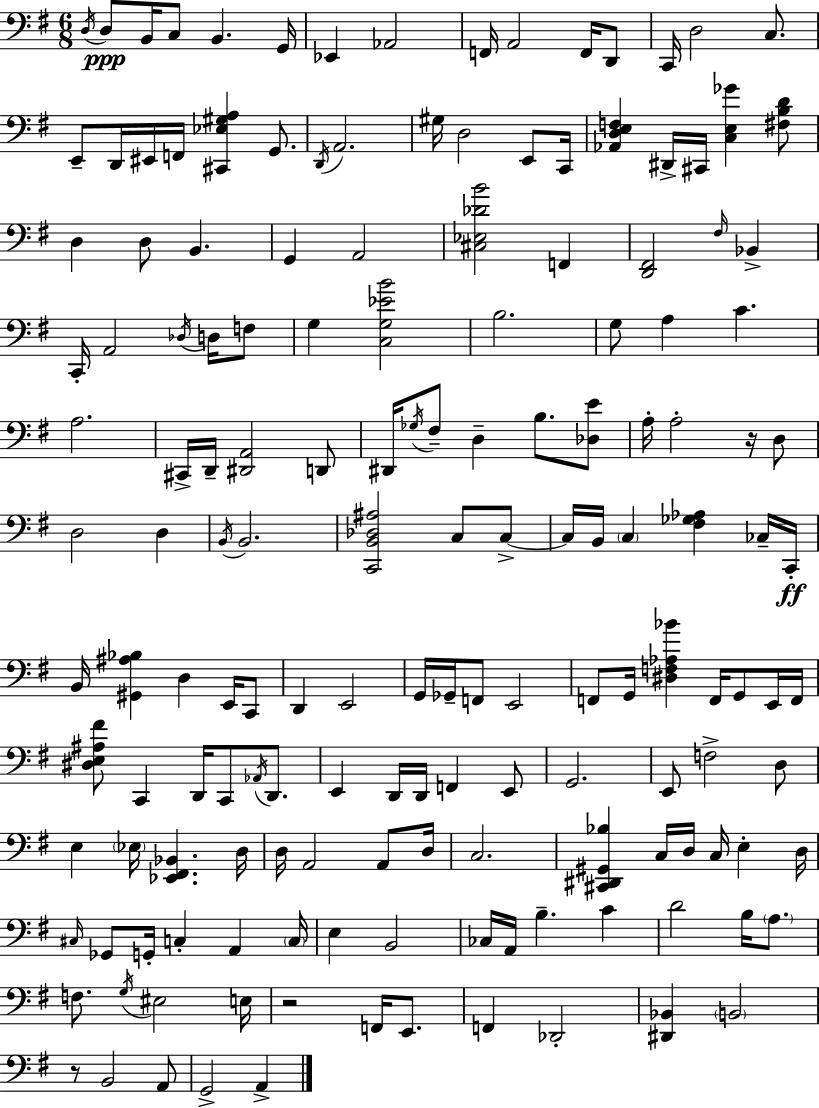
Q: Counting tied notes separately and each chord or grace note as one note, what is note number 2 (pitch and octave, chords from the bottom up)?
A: D3